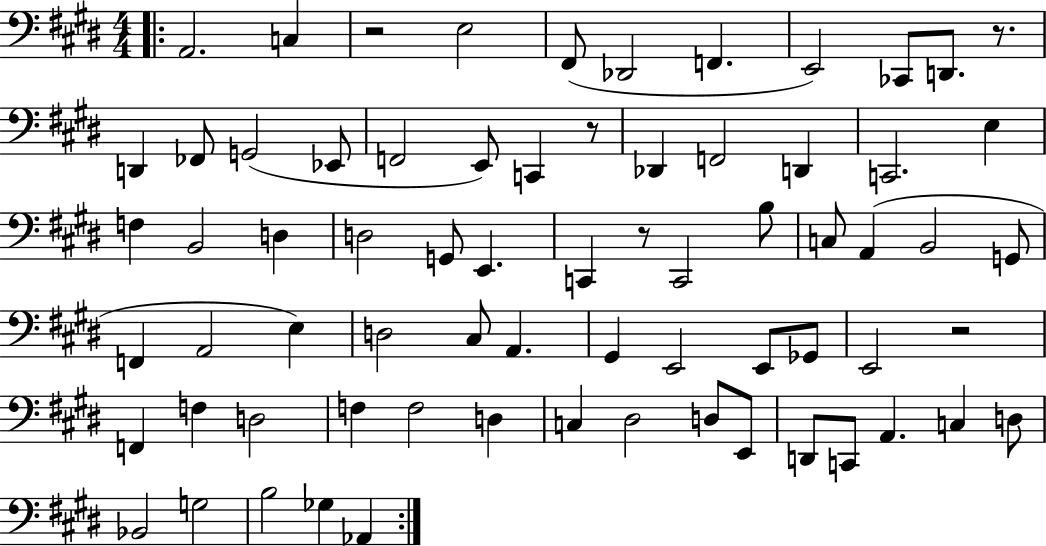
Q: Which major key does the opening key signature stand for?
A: E major